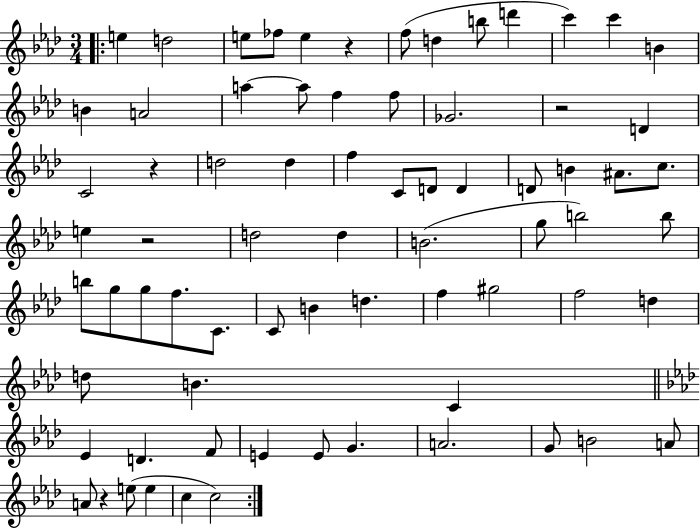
{
  \clef treble
  \numericTimeSignature
  \time 3/4
  \key aes \major
  \repeat volta 2 { \bar ".|:" e''4 d''2 | e''8 fes''8 e''4 r4 | f''8( d''4 b''8 d'''4 | c'''4) c'''4 b'4 | \break b'4 a'2 | a''4~ a''8 f''4 f''8 | ges'2. | r2 d'4 | \break c'2 r4 | d''2 d''4 | f''4 c'8 d'8 d'4 | d'8 b'4 ais'8. c''8. | \break e''4 r2 | d''2 d''4 | b'2.( | g''8 b''2) b''8 | \break b''8 g''8 g''8 f''8. c'8. | c'8 b'4 d''4. | f''4 gis''2 | f''2 d''4 | \break d''8 b'4. c'4 | \bar "||" \break \key f \minor ees'4 d'4. f'8 | e'4 e'8 g'4. | a'2. | g'8 b'2 a'8 | \break a'8 r4 e''8( e''4 | c''4 c''2) | }
}